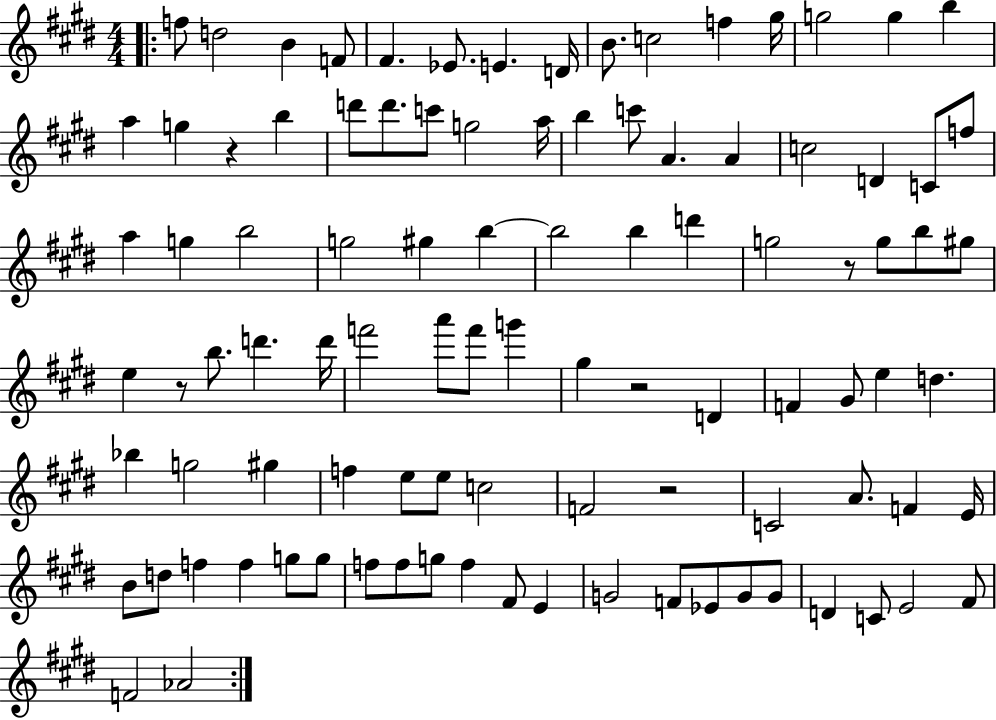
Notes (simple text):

F5/e D5/h B4/q F4/e F#4/q. Eb4/e. E4/q. D4/s B4/e. C5/h F5/q G#5/s G5/h G5/q B5/q A5/q G5/q R/q B5/q D6/e D6/e. C6/e G5/h A5/s B5/q C6/e A4/q. A4/q C5/h D4/q C4/e F5/e A5/q G5/q B5/h G5/h G#5/q B5/q B5/h B5/q D6/q G5/h R/e G5/e B5/e G#5/e E5/q R/e B5/e. D6/q. D6/s F6/h A6/e F6/e G6/q G#5/q R/h D4/q F4/q G#4/e E5/q D5/q. Bb5/q G5/h G#5/q F5/q E5/e E5/e C5/h F4/h R/h C4/h A4/e. F4/q E4/s B4/e D5/e F5/q F5/q G5/e G5/e F5/e F5/e G5/e F5/q F#4/e E4/q G4/h F4/e Eb4/e G4/e G4/e D4/q C4/e E4/h F#4/e F4/h Ab4/h